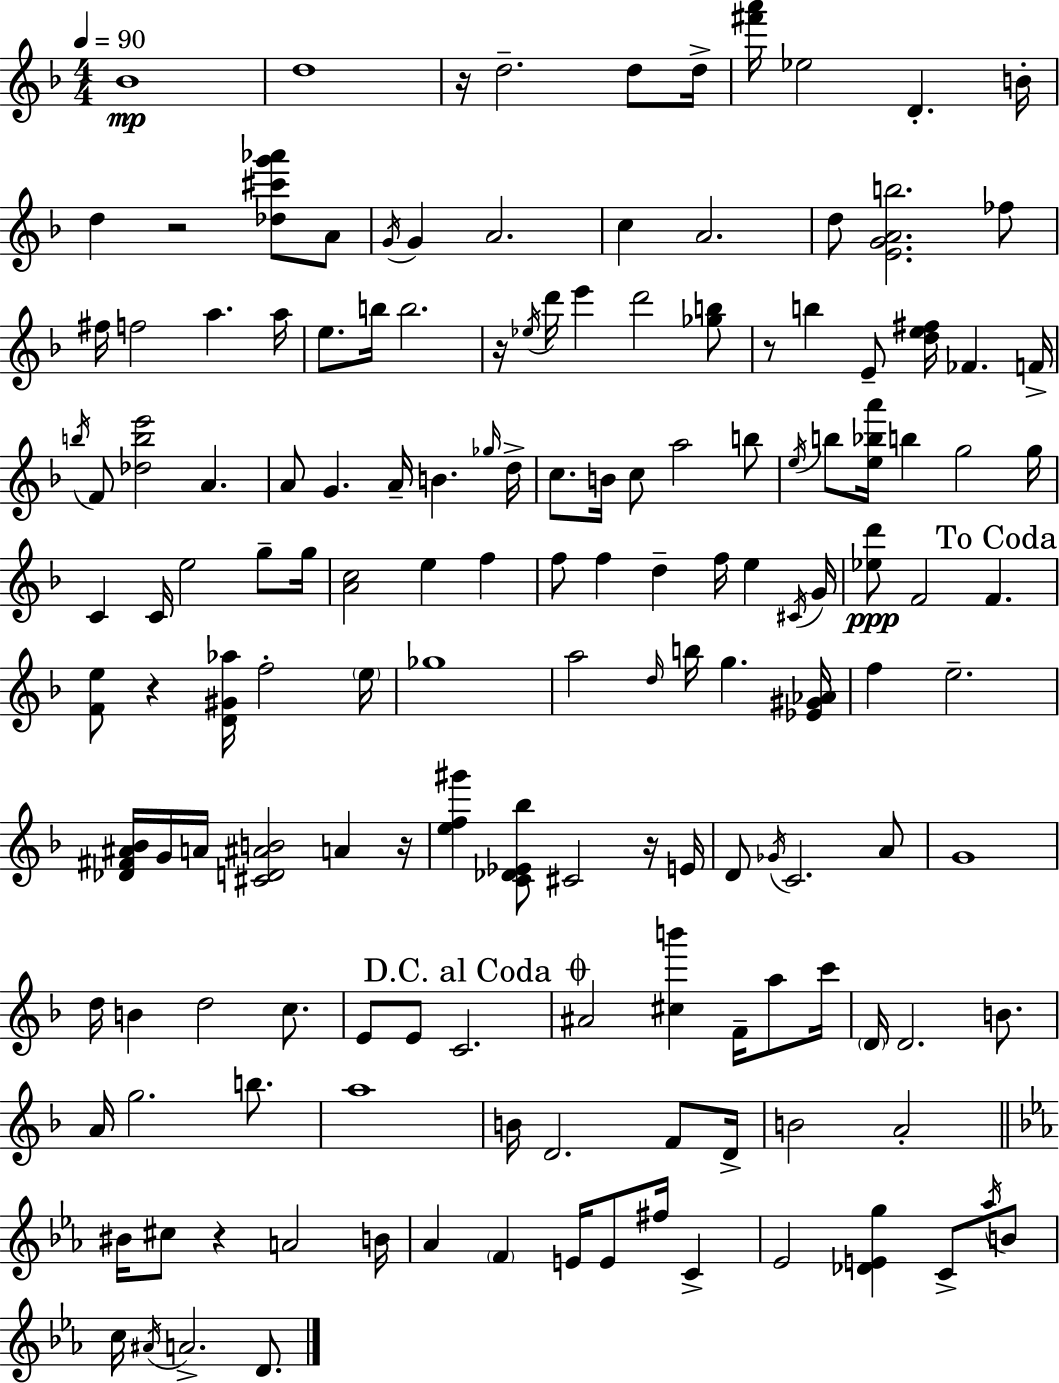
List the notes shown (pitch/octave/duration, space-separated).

Bb4/w D5/w R/s D5/h. D5/e D5/s [F#6,A6]/s Eb5/h D4/q. B4/s D5/q R/h [Db5,C#6,G6,Ab6]/e A4/e {G4/s} G4/q A4/h. C5/q A4/h. D5/e [E4,G4,A4,B5]/h. Fb5/e F#5/s F5/h A5/q. A5/s E5/e. B5/s B5/h. R/s {Eb5/s} D6/s E6/q D6/h [Gb5,B5]/e R/e B5/q E4/e [D5,E5,F#5]/s Fb4/q. F4/s {B5/s} F4/e [Db5,B5,E6]/h A4/q. A4/e G4/q. A4/s B4/q. {Gb5/s} D5/s C5/e. B4/s C5/e A5/h B5/e {E5/s} B5/e [E5,Bb5,A6]/s B5/q G5/h G5/s C4/q C4/s E5/h G5/e G5/s [A4,C5]/h E5/q F5/q F5/e F5/q D5/q F5/s E5/q {C#4/s} G4/s [Eb5,D6]/e F4/h F4/q. [F4,E5]/e R/q [D4,G#4,Ab5]/s F5/h E5/s Gb5/w A5/h {D5/s} B5/s G5/q. [Eb4,G#4,Ab4]/s F5/q E5/h. [Db4,F#4,A#4,Bb4]/s G4/s A4/s [C#4,D4,A#4,B4]/h A4/q R/s [E5,F5,G#6]/q [C4,Db4,Eb4,Bb5]/e C#4/h R/s E4/s D4/e {Gb4/s} C4/h. A4/e G4/w D5/s B4/q D5/h C5/e. E4/e E4/e C4/h. A#4/h [C#5,B6]/q F4/s A5/e C6/s D4/s D4/h. B4/e. A4/s G5/h. B5/e. A5/w B4/s D4/h. F4/e D4/s B4/h A4/h B#4/s C#5/e R/q A4/h B4/s Ab4/q F4/q E4/s E4/e F#5/s C4/q Eb4/h [Db4,E4,G5]/q C4/e {Ab5/s} B4/e C5/s {A#4/s} A4/h. D4/e.